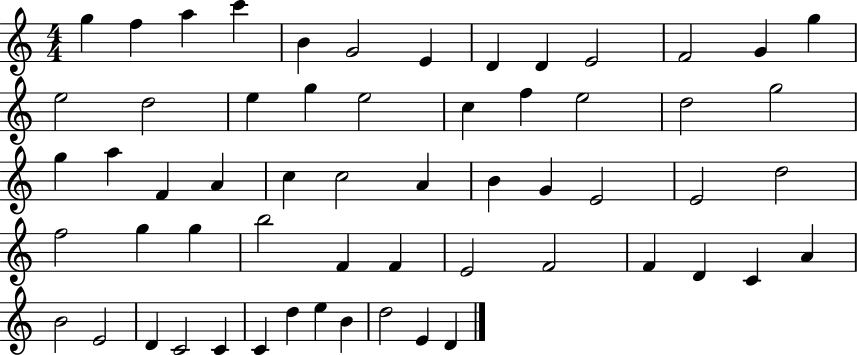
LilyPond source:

{
  \clef treble
  \numericTimeSignature
  \time 4/4
  \key c \major
  g''4 f''4 a''4 c'''4 | b'4 g'2 e'4 | d'4 d'4 e'2 | f'2 g'4 g''4 | \break e''2 d''2 | e''4 g''4 e''2 | c''4 f''4 e''2 | d''2 g''2 | \break g''4 a''4 f'4 a'4 | c''4 c''2 a'4 | b'4 g'4 e'2 | e'2 d''2 | \break f''2 g''4 g''4 | b''2 f'4 f'4 | e'2 f'2 | f'4 d'4 c'4 a'4 | \break b'2 e'2 | d'4 c'2 c'4 | c'4 d''4 e''4 b'4 | d''2 e'4 d'4 | \break \bar "|."
}